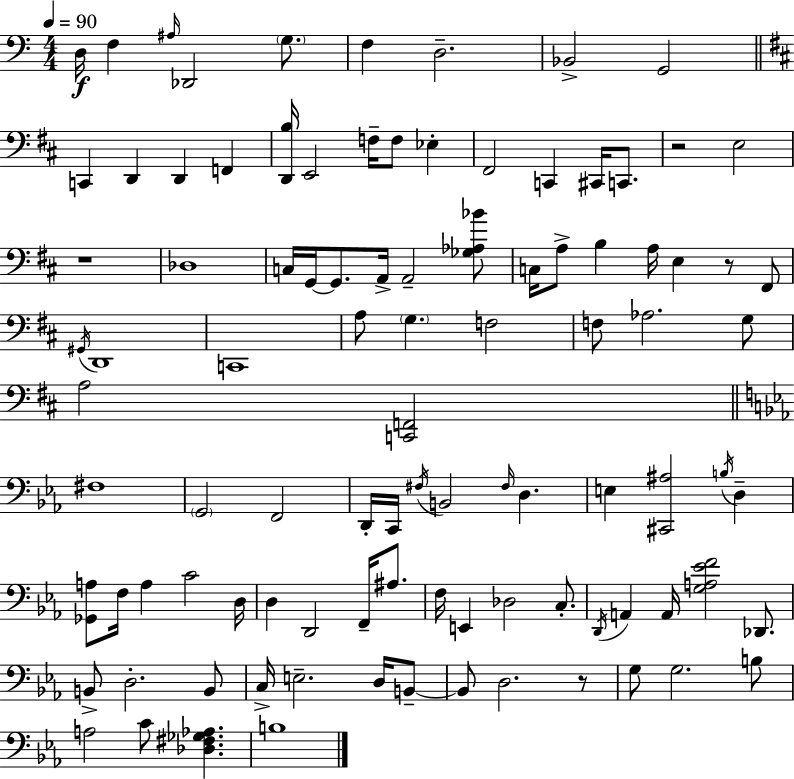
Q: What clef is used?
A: bass